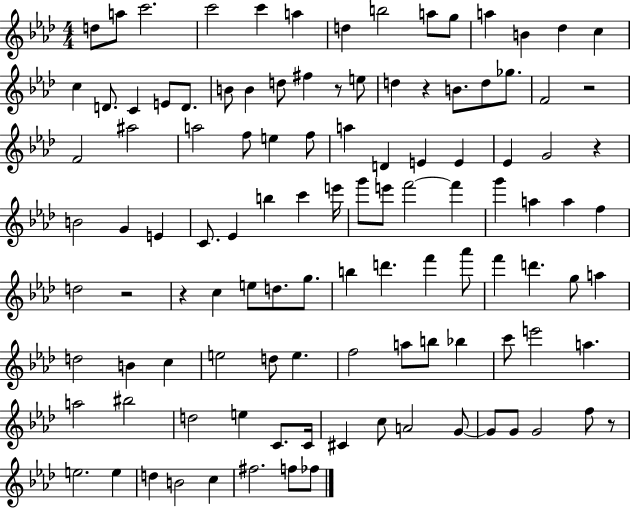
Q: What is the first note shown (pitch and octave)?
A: D5